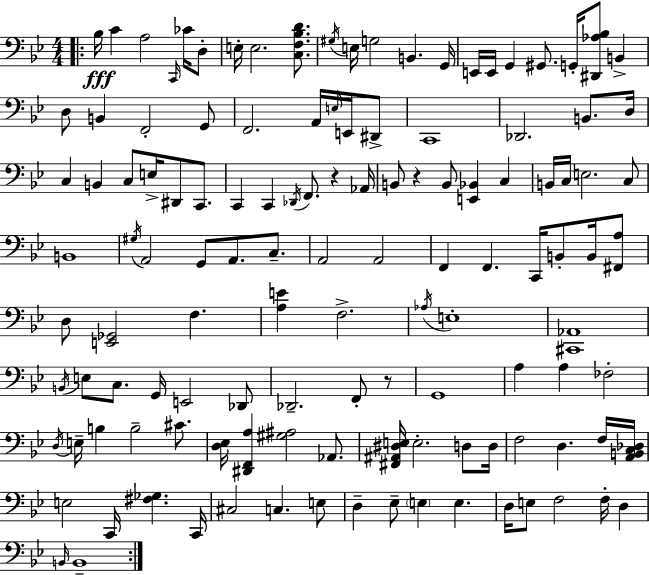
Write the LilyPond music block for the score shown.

{
  \clef bass
  \numericTimeSignature
  \time 4/4
  \key g \minor
  \repeat volta 2 { \bar ".|:" bes16\fff c'4 a2 \grace { c,16 } ces'16 d8-. | e16-. e2. <c f bes d'>8. | \acciaccatura { gis16 } e16 g2 b,4. g,16 | e,16 e,16 g,4 gis,8. g,16-. <dis, aes bes>8 b,4-> | \break d8 b,4 f,2-. g,8 | f,2. a,16 \grace { e16 } e,16 dis,8-> | c,1 | des,2. b,8. d16 | \break c4 b,4 c8 e16-> dis,8 c,8. | c,4 c,4 \acciaccatura { des,16 } f,8. r4 aes,16 | b,8 r4 b,8 <e, bes,>4 c4 | b,16 c16 e2. c8 | \break b,1 | \acciaccatura { gis16 } a,2 g,8 a,8. c8.-- | a,2 a,2 | f,4 f,4. c,16 b,8-. b,16 <fis, a>8 | \break d8 <e, ges,>2 f4. | <a e'>4 f2.-> | \acciaccatura { aes16 } e1-. | <cis, aes,>1 | \break \acciaccatura { b,16 } e8 c8. g,16 e,2 des,8 | des,2.-- f,8-. r8 | g,1 | a4 a4 fes2-. | \break \acciaccatura { d16 } e16-- b4 b2-- cis'8. | <d ees>16 <dis, f, a>4 <gis ais>2 aes,8. | <fis, ais, dis e>16 e2.-. d8 d16 | f2 d4. f16 <a, b, c des>16 | \break e2 c,16 <fis ges>4. c,16 | cis2 c4. e8 | d4-- ees8-- \parenthesize e4 e4. | d16 e8 f2 f16-. d4 | \break \grace { b,16 } b,1-- | }
}